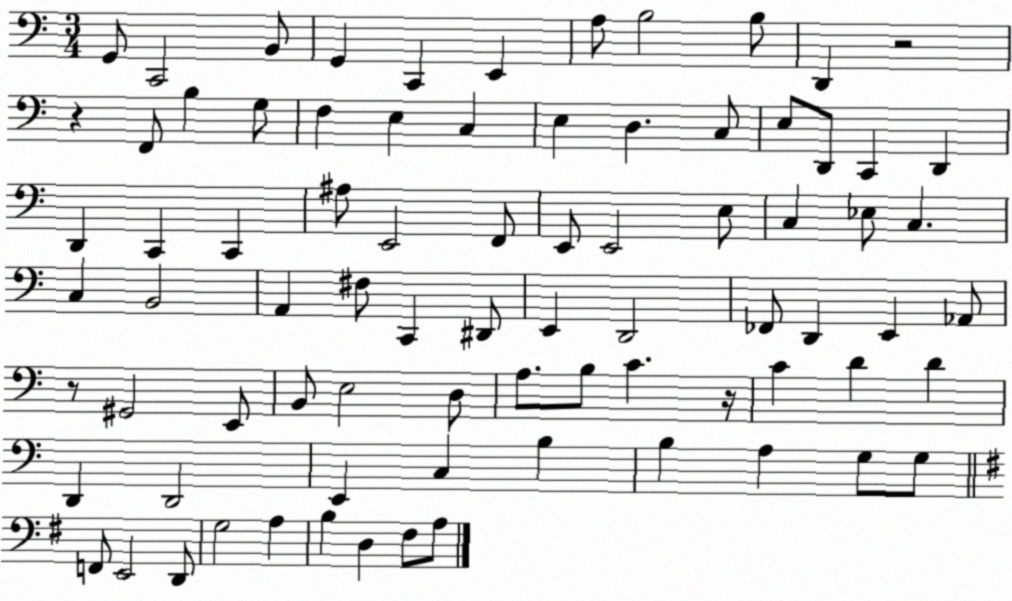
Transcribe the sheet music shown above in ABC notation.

X:1
T:
M:3/4
L:1/8
K:C clef=bass
G,, C,,4 B,, | G,,2 C,,2 E,,2 | A, B,4 B, | D,,2 z4 |
z2 F,, B,2 G, | F,2 E,2 C,2 | E,2 D,3 C, | E, D,, C,,2 D,,2 |
D,,2 C,,2 C,,2 | ^A, E,,4 F,, | E,, E,,4 E, | C,2 _E, C,3 |
C,2 B,,4 | A,,2 ^F, C,,2 ^D,, | E,,2 D,,4 | _F,, D,,2 E,,2 _A,, |
z ^G,,4 E,, | B,, E,4 D, | A,3/2 B, C3 z/2 | C2 D2 D2 |
D,,2 D,,4 | E,,2 C,2 B,2 | B,2 A,2 G, G, ||
K:G clef=bass
=F,, E,,4 D,, | G,4 A,2 | B,2 D,2 F, A, |]